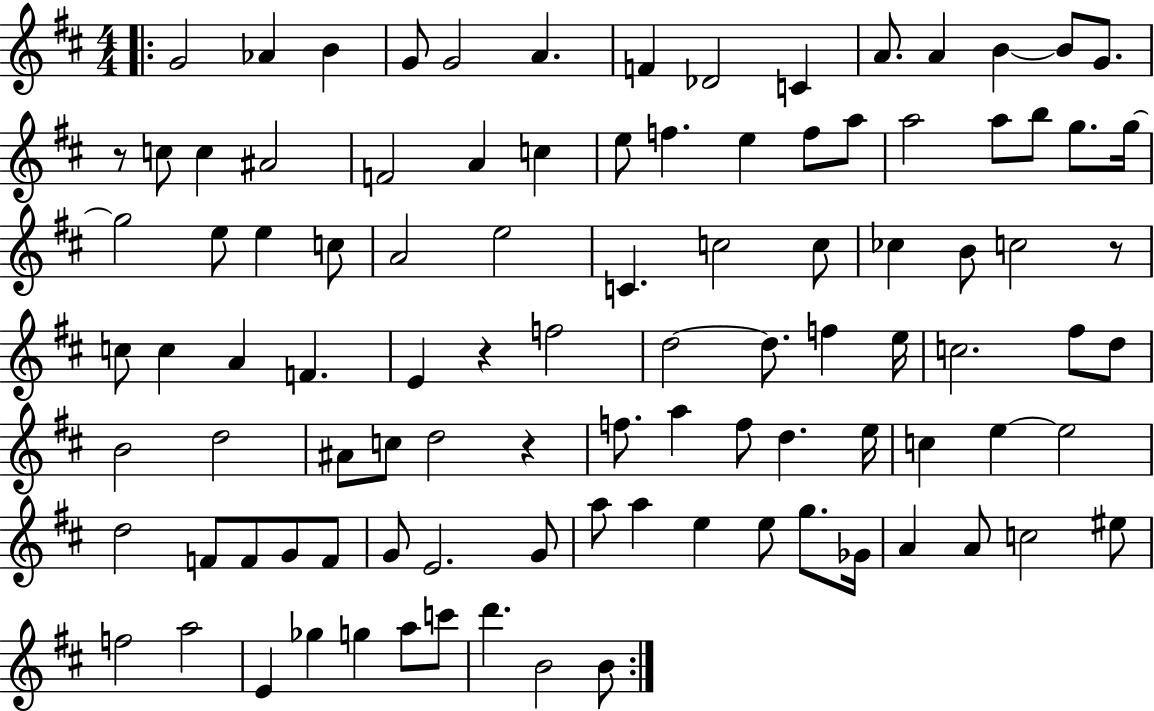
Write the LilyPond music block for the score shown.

{
  \clef treble
  \numericTimeSignature
  \time 4/4
  \key d \major
  \repeat volta 2 { \bar ".|:" g'2 aes'4 b'4 | g'8 g'2 a'4. | f'4 des'2 c'4 | a'8. a'4 b'4~ b'8 g'8. | \break r8 c''8 c''4 ais'2 | f'2 a'4 c''4 | e''8 f''4. e''4 f''8 a''8 | a''2 a''8 b''8 g''8. g''16~ | \break g''2 e''8 e''4 c''8 | a'2 e''2 | c'4. c''2 c''8 | ces''4 b'8 c''2 r8 | \break c''8 c''4 a'4 f'4. | e'4 r4 f''2 | d''2~ d''8. f''4 e''16 | c''2. fis''8 d''8 | \break b'2 d''2 | ais'8 c''8 d''2 r4 | f''8. a''4 f''8 d''4. e''16 | c''4 e''4~ e''2 | \break d''2 f'8 f'8 g'8 f'8 | g'8 e'2. g'8 | a''8 a''4 e''4 e''8 g''8. ges'16 | a'4 a'8 c''2 eis''8 | \break f''2 a''2 | e'4 ges''4 g''4 a''8 c'''8 | d'''4. b'2 b'8 | }
}